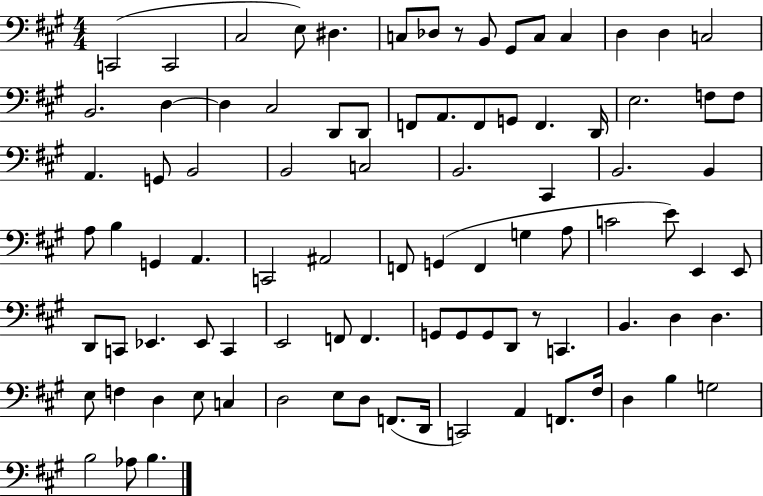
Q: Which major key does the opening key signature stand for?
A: A major